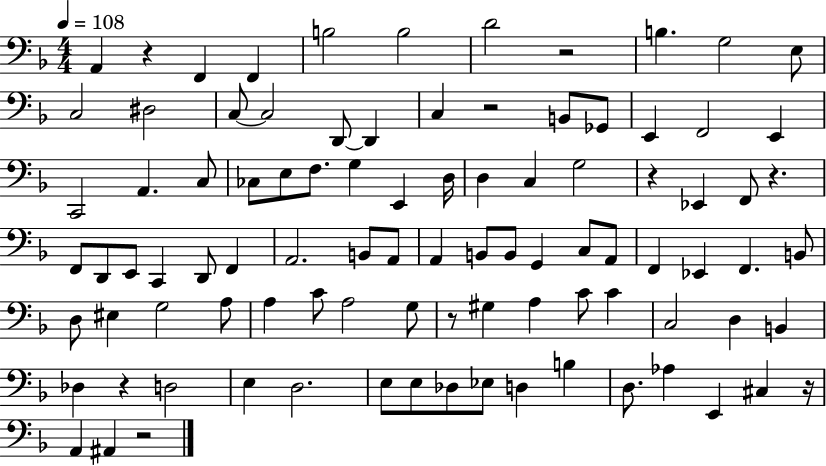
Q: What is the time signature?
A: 4/4